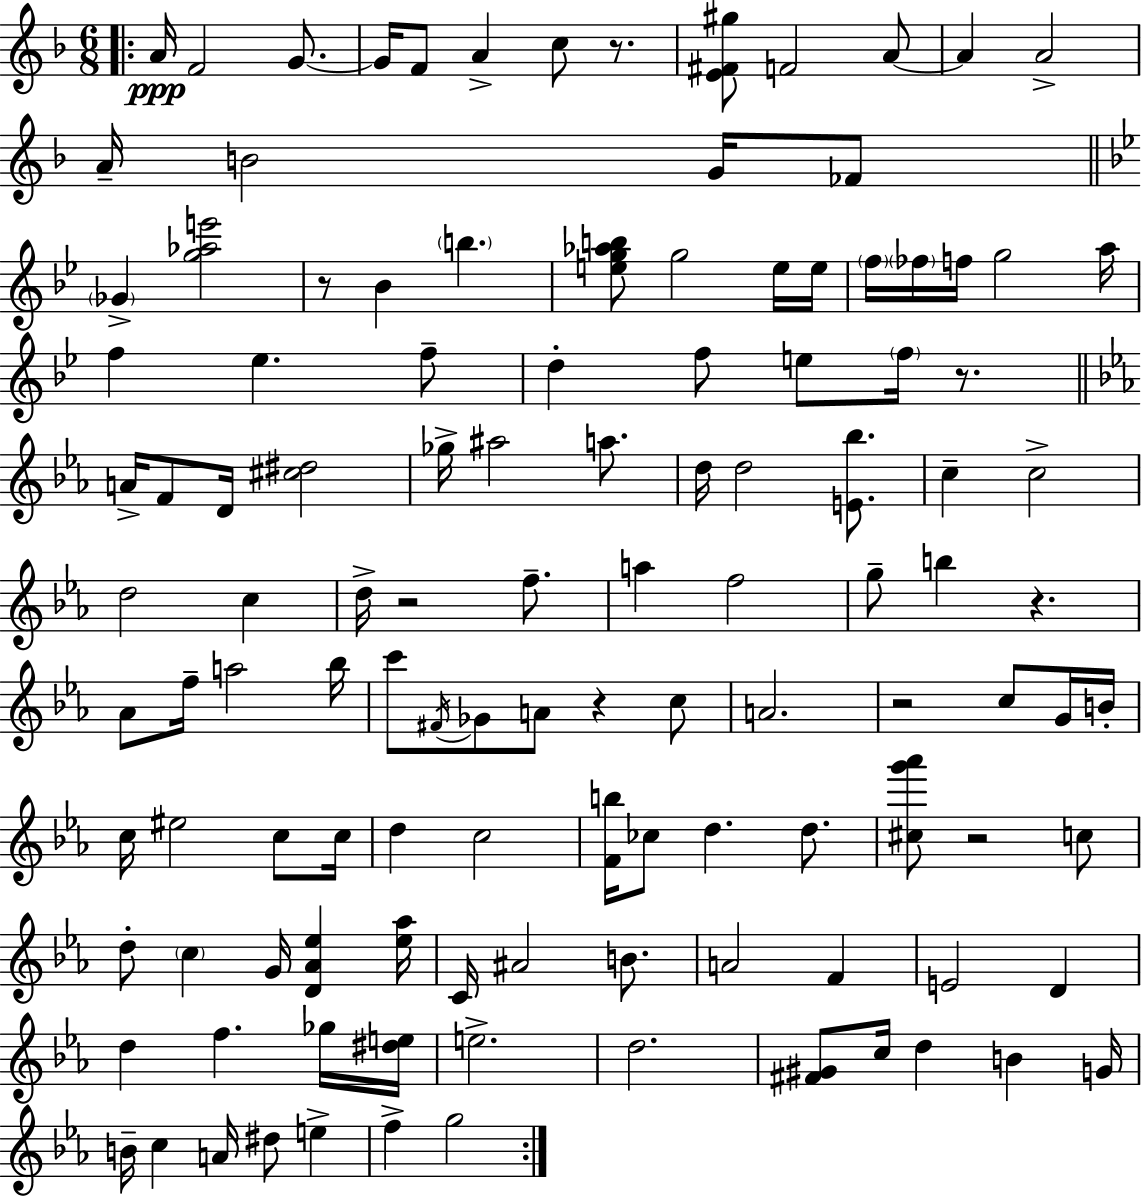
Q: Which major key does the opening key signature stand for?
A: F major